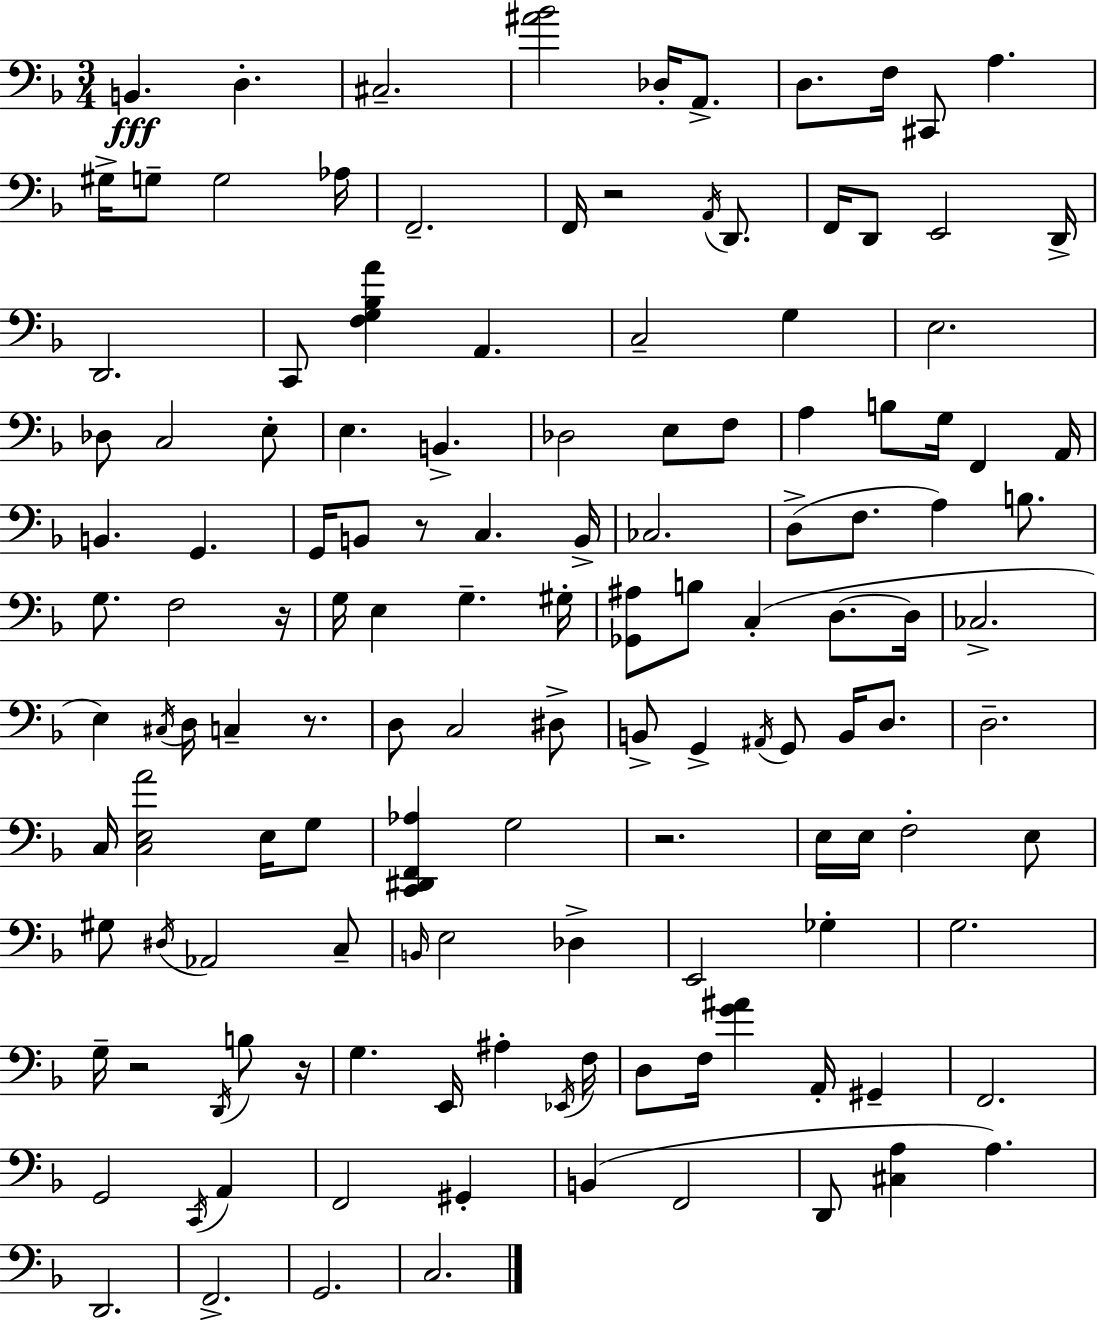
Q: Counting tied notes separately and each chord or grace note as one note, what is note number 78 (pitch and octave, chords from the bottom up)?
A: D3